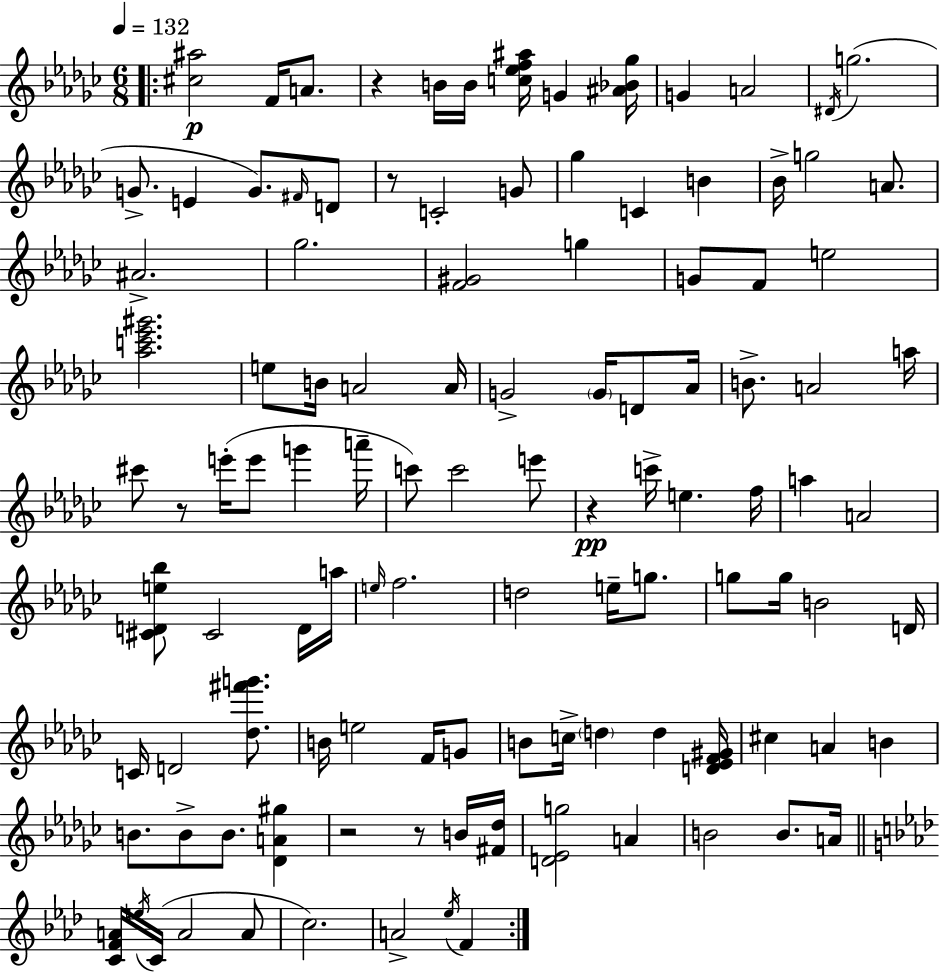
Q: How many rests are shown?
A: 6